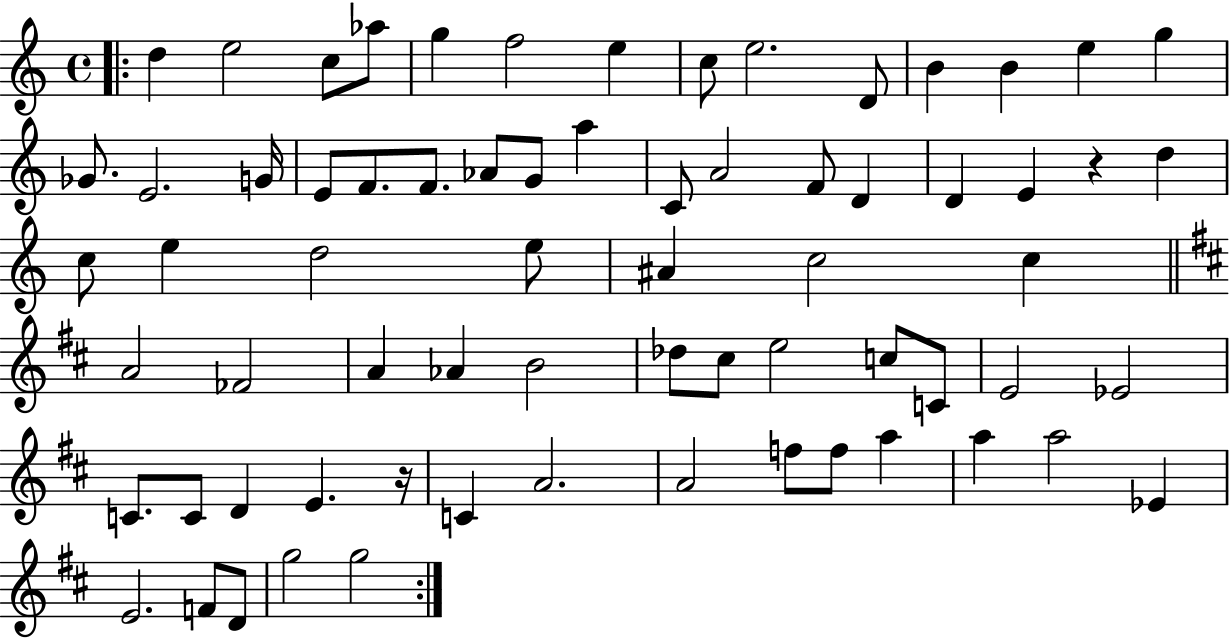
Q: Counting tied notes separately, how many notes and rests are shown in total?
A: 69